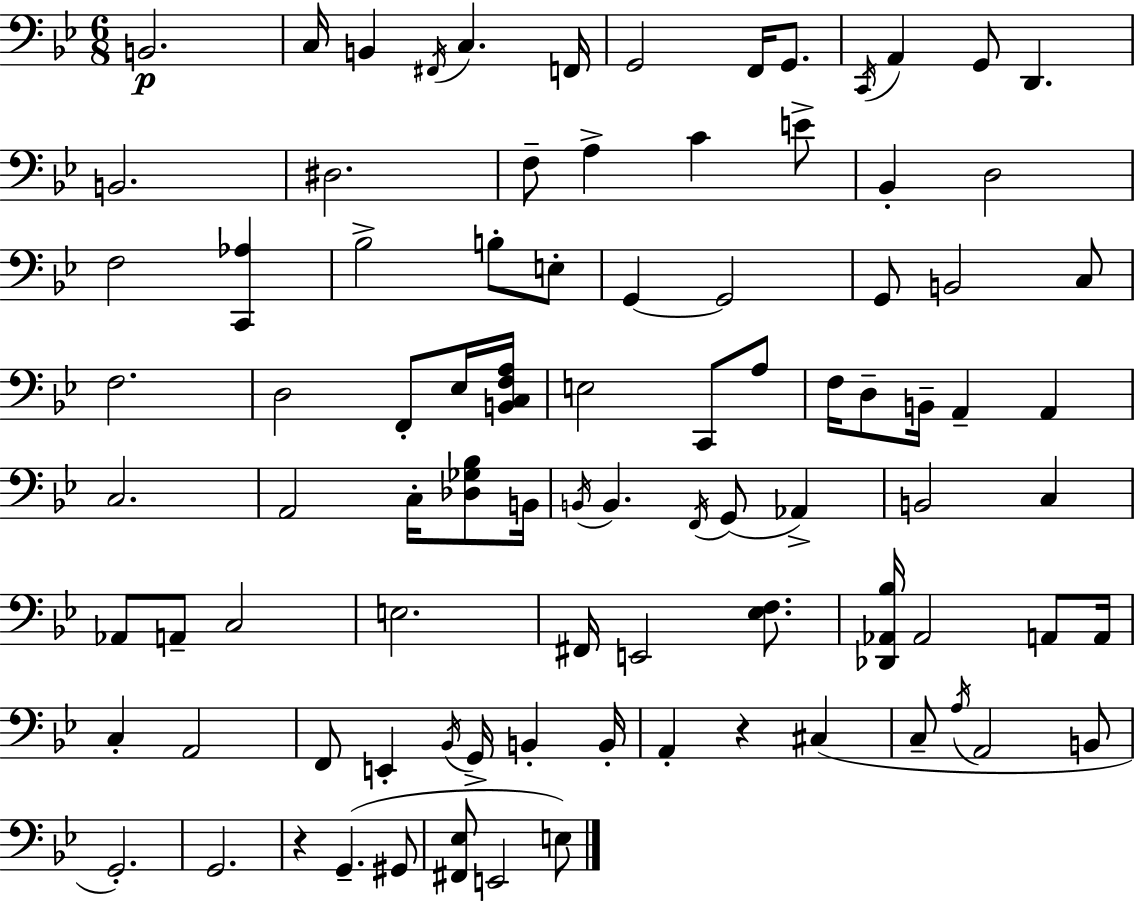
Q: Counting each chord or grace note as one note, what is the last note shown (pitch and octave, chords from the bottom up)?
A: E3